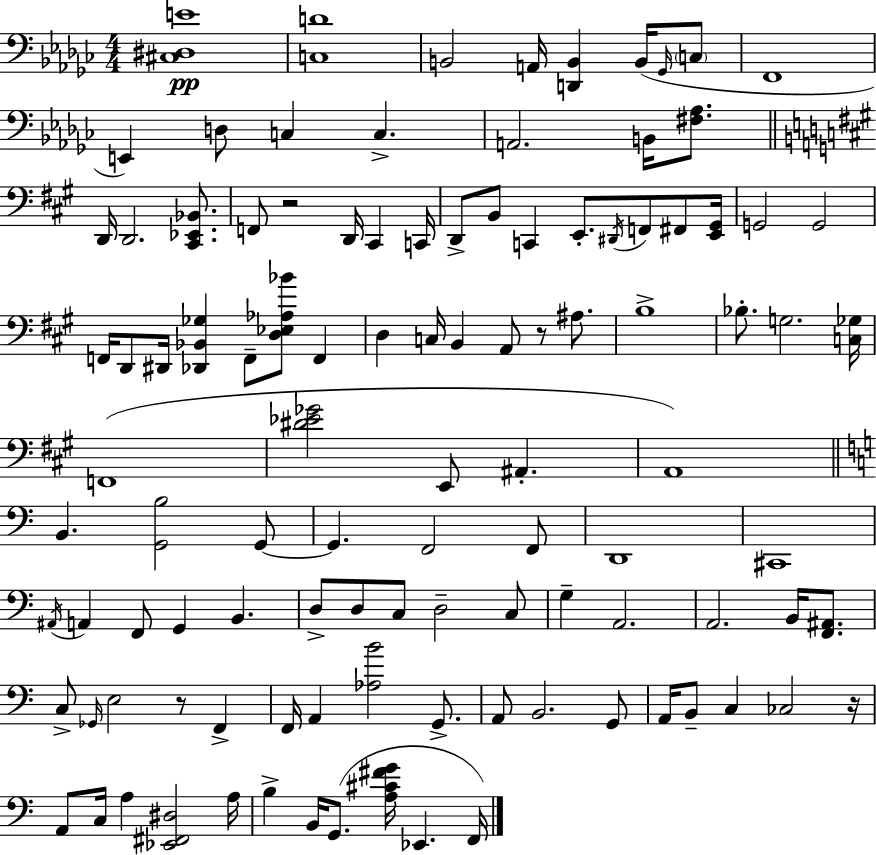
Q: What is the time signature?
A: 4/4